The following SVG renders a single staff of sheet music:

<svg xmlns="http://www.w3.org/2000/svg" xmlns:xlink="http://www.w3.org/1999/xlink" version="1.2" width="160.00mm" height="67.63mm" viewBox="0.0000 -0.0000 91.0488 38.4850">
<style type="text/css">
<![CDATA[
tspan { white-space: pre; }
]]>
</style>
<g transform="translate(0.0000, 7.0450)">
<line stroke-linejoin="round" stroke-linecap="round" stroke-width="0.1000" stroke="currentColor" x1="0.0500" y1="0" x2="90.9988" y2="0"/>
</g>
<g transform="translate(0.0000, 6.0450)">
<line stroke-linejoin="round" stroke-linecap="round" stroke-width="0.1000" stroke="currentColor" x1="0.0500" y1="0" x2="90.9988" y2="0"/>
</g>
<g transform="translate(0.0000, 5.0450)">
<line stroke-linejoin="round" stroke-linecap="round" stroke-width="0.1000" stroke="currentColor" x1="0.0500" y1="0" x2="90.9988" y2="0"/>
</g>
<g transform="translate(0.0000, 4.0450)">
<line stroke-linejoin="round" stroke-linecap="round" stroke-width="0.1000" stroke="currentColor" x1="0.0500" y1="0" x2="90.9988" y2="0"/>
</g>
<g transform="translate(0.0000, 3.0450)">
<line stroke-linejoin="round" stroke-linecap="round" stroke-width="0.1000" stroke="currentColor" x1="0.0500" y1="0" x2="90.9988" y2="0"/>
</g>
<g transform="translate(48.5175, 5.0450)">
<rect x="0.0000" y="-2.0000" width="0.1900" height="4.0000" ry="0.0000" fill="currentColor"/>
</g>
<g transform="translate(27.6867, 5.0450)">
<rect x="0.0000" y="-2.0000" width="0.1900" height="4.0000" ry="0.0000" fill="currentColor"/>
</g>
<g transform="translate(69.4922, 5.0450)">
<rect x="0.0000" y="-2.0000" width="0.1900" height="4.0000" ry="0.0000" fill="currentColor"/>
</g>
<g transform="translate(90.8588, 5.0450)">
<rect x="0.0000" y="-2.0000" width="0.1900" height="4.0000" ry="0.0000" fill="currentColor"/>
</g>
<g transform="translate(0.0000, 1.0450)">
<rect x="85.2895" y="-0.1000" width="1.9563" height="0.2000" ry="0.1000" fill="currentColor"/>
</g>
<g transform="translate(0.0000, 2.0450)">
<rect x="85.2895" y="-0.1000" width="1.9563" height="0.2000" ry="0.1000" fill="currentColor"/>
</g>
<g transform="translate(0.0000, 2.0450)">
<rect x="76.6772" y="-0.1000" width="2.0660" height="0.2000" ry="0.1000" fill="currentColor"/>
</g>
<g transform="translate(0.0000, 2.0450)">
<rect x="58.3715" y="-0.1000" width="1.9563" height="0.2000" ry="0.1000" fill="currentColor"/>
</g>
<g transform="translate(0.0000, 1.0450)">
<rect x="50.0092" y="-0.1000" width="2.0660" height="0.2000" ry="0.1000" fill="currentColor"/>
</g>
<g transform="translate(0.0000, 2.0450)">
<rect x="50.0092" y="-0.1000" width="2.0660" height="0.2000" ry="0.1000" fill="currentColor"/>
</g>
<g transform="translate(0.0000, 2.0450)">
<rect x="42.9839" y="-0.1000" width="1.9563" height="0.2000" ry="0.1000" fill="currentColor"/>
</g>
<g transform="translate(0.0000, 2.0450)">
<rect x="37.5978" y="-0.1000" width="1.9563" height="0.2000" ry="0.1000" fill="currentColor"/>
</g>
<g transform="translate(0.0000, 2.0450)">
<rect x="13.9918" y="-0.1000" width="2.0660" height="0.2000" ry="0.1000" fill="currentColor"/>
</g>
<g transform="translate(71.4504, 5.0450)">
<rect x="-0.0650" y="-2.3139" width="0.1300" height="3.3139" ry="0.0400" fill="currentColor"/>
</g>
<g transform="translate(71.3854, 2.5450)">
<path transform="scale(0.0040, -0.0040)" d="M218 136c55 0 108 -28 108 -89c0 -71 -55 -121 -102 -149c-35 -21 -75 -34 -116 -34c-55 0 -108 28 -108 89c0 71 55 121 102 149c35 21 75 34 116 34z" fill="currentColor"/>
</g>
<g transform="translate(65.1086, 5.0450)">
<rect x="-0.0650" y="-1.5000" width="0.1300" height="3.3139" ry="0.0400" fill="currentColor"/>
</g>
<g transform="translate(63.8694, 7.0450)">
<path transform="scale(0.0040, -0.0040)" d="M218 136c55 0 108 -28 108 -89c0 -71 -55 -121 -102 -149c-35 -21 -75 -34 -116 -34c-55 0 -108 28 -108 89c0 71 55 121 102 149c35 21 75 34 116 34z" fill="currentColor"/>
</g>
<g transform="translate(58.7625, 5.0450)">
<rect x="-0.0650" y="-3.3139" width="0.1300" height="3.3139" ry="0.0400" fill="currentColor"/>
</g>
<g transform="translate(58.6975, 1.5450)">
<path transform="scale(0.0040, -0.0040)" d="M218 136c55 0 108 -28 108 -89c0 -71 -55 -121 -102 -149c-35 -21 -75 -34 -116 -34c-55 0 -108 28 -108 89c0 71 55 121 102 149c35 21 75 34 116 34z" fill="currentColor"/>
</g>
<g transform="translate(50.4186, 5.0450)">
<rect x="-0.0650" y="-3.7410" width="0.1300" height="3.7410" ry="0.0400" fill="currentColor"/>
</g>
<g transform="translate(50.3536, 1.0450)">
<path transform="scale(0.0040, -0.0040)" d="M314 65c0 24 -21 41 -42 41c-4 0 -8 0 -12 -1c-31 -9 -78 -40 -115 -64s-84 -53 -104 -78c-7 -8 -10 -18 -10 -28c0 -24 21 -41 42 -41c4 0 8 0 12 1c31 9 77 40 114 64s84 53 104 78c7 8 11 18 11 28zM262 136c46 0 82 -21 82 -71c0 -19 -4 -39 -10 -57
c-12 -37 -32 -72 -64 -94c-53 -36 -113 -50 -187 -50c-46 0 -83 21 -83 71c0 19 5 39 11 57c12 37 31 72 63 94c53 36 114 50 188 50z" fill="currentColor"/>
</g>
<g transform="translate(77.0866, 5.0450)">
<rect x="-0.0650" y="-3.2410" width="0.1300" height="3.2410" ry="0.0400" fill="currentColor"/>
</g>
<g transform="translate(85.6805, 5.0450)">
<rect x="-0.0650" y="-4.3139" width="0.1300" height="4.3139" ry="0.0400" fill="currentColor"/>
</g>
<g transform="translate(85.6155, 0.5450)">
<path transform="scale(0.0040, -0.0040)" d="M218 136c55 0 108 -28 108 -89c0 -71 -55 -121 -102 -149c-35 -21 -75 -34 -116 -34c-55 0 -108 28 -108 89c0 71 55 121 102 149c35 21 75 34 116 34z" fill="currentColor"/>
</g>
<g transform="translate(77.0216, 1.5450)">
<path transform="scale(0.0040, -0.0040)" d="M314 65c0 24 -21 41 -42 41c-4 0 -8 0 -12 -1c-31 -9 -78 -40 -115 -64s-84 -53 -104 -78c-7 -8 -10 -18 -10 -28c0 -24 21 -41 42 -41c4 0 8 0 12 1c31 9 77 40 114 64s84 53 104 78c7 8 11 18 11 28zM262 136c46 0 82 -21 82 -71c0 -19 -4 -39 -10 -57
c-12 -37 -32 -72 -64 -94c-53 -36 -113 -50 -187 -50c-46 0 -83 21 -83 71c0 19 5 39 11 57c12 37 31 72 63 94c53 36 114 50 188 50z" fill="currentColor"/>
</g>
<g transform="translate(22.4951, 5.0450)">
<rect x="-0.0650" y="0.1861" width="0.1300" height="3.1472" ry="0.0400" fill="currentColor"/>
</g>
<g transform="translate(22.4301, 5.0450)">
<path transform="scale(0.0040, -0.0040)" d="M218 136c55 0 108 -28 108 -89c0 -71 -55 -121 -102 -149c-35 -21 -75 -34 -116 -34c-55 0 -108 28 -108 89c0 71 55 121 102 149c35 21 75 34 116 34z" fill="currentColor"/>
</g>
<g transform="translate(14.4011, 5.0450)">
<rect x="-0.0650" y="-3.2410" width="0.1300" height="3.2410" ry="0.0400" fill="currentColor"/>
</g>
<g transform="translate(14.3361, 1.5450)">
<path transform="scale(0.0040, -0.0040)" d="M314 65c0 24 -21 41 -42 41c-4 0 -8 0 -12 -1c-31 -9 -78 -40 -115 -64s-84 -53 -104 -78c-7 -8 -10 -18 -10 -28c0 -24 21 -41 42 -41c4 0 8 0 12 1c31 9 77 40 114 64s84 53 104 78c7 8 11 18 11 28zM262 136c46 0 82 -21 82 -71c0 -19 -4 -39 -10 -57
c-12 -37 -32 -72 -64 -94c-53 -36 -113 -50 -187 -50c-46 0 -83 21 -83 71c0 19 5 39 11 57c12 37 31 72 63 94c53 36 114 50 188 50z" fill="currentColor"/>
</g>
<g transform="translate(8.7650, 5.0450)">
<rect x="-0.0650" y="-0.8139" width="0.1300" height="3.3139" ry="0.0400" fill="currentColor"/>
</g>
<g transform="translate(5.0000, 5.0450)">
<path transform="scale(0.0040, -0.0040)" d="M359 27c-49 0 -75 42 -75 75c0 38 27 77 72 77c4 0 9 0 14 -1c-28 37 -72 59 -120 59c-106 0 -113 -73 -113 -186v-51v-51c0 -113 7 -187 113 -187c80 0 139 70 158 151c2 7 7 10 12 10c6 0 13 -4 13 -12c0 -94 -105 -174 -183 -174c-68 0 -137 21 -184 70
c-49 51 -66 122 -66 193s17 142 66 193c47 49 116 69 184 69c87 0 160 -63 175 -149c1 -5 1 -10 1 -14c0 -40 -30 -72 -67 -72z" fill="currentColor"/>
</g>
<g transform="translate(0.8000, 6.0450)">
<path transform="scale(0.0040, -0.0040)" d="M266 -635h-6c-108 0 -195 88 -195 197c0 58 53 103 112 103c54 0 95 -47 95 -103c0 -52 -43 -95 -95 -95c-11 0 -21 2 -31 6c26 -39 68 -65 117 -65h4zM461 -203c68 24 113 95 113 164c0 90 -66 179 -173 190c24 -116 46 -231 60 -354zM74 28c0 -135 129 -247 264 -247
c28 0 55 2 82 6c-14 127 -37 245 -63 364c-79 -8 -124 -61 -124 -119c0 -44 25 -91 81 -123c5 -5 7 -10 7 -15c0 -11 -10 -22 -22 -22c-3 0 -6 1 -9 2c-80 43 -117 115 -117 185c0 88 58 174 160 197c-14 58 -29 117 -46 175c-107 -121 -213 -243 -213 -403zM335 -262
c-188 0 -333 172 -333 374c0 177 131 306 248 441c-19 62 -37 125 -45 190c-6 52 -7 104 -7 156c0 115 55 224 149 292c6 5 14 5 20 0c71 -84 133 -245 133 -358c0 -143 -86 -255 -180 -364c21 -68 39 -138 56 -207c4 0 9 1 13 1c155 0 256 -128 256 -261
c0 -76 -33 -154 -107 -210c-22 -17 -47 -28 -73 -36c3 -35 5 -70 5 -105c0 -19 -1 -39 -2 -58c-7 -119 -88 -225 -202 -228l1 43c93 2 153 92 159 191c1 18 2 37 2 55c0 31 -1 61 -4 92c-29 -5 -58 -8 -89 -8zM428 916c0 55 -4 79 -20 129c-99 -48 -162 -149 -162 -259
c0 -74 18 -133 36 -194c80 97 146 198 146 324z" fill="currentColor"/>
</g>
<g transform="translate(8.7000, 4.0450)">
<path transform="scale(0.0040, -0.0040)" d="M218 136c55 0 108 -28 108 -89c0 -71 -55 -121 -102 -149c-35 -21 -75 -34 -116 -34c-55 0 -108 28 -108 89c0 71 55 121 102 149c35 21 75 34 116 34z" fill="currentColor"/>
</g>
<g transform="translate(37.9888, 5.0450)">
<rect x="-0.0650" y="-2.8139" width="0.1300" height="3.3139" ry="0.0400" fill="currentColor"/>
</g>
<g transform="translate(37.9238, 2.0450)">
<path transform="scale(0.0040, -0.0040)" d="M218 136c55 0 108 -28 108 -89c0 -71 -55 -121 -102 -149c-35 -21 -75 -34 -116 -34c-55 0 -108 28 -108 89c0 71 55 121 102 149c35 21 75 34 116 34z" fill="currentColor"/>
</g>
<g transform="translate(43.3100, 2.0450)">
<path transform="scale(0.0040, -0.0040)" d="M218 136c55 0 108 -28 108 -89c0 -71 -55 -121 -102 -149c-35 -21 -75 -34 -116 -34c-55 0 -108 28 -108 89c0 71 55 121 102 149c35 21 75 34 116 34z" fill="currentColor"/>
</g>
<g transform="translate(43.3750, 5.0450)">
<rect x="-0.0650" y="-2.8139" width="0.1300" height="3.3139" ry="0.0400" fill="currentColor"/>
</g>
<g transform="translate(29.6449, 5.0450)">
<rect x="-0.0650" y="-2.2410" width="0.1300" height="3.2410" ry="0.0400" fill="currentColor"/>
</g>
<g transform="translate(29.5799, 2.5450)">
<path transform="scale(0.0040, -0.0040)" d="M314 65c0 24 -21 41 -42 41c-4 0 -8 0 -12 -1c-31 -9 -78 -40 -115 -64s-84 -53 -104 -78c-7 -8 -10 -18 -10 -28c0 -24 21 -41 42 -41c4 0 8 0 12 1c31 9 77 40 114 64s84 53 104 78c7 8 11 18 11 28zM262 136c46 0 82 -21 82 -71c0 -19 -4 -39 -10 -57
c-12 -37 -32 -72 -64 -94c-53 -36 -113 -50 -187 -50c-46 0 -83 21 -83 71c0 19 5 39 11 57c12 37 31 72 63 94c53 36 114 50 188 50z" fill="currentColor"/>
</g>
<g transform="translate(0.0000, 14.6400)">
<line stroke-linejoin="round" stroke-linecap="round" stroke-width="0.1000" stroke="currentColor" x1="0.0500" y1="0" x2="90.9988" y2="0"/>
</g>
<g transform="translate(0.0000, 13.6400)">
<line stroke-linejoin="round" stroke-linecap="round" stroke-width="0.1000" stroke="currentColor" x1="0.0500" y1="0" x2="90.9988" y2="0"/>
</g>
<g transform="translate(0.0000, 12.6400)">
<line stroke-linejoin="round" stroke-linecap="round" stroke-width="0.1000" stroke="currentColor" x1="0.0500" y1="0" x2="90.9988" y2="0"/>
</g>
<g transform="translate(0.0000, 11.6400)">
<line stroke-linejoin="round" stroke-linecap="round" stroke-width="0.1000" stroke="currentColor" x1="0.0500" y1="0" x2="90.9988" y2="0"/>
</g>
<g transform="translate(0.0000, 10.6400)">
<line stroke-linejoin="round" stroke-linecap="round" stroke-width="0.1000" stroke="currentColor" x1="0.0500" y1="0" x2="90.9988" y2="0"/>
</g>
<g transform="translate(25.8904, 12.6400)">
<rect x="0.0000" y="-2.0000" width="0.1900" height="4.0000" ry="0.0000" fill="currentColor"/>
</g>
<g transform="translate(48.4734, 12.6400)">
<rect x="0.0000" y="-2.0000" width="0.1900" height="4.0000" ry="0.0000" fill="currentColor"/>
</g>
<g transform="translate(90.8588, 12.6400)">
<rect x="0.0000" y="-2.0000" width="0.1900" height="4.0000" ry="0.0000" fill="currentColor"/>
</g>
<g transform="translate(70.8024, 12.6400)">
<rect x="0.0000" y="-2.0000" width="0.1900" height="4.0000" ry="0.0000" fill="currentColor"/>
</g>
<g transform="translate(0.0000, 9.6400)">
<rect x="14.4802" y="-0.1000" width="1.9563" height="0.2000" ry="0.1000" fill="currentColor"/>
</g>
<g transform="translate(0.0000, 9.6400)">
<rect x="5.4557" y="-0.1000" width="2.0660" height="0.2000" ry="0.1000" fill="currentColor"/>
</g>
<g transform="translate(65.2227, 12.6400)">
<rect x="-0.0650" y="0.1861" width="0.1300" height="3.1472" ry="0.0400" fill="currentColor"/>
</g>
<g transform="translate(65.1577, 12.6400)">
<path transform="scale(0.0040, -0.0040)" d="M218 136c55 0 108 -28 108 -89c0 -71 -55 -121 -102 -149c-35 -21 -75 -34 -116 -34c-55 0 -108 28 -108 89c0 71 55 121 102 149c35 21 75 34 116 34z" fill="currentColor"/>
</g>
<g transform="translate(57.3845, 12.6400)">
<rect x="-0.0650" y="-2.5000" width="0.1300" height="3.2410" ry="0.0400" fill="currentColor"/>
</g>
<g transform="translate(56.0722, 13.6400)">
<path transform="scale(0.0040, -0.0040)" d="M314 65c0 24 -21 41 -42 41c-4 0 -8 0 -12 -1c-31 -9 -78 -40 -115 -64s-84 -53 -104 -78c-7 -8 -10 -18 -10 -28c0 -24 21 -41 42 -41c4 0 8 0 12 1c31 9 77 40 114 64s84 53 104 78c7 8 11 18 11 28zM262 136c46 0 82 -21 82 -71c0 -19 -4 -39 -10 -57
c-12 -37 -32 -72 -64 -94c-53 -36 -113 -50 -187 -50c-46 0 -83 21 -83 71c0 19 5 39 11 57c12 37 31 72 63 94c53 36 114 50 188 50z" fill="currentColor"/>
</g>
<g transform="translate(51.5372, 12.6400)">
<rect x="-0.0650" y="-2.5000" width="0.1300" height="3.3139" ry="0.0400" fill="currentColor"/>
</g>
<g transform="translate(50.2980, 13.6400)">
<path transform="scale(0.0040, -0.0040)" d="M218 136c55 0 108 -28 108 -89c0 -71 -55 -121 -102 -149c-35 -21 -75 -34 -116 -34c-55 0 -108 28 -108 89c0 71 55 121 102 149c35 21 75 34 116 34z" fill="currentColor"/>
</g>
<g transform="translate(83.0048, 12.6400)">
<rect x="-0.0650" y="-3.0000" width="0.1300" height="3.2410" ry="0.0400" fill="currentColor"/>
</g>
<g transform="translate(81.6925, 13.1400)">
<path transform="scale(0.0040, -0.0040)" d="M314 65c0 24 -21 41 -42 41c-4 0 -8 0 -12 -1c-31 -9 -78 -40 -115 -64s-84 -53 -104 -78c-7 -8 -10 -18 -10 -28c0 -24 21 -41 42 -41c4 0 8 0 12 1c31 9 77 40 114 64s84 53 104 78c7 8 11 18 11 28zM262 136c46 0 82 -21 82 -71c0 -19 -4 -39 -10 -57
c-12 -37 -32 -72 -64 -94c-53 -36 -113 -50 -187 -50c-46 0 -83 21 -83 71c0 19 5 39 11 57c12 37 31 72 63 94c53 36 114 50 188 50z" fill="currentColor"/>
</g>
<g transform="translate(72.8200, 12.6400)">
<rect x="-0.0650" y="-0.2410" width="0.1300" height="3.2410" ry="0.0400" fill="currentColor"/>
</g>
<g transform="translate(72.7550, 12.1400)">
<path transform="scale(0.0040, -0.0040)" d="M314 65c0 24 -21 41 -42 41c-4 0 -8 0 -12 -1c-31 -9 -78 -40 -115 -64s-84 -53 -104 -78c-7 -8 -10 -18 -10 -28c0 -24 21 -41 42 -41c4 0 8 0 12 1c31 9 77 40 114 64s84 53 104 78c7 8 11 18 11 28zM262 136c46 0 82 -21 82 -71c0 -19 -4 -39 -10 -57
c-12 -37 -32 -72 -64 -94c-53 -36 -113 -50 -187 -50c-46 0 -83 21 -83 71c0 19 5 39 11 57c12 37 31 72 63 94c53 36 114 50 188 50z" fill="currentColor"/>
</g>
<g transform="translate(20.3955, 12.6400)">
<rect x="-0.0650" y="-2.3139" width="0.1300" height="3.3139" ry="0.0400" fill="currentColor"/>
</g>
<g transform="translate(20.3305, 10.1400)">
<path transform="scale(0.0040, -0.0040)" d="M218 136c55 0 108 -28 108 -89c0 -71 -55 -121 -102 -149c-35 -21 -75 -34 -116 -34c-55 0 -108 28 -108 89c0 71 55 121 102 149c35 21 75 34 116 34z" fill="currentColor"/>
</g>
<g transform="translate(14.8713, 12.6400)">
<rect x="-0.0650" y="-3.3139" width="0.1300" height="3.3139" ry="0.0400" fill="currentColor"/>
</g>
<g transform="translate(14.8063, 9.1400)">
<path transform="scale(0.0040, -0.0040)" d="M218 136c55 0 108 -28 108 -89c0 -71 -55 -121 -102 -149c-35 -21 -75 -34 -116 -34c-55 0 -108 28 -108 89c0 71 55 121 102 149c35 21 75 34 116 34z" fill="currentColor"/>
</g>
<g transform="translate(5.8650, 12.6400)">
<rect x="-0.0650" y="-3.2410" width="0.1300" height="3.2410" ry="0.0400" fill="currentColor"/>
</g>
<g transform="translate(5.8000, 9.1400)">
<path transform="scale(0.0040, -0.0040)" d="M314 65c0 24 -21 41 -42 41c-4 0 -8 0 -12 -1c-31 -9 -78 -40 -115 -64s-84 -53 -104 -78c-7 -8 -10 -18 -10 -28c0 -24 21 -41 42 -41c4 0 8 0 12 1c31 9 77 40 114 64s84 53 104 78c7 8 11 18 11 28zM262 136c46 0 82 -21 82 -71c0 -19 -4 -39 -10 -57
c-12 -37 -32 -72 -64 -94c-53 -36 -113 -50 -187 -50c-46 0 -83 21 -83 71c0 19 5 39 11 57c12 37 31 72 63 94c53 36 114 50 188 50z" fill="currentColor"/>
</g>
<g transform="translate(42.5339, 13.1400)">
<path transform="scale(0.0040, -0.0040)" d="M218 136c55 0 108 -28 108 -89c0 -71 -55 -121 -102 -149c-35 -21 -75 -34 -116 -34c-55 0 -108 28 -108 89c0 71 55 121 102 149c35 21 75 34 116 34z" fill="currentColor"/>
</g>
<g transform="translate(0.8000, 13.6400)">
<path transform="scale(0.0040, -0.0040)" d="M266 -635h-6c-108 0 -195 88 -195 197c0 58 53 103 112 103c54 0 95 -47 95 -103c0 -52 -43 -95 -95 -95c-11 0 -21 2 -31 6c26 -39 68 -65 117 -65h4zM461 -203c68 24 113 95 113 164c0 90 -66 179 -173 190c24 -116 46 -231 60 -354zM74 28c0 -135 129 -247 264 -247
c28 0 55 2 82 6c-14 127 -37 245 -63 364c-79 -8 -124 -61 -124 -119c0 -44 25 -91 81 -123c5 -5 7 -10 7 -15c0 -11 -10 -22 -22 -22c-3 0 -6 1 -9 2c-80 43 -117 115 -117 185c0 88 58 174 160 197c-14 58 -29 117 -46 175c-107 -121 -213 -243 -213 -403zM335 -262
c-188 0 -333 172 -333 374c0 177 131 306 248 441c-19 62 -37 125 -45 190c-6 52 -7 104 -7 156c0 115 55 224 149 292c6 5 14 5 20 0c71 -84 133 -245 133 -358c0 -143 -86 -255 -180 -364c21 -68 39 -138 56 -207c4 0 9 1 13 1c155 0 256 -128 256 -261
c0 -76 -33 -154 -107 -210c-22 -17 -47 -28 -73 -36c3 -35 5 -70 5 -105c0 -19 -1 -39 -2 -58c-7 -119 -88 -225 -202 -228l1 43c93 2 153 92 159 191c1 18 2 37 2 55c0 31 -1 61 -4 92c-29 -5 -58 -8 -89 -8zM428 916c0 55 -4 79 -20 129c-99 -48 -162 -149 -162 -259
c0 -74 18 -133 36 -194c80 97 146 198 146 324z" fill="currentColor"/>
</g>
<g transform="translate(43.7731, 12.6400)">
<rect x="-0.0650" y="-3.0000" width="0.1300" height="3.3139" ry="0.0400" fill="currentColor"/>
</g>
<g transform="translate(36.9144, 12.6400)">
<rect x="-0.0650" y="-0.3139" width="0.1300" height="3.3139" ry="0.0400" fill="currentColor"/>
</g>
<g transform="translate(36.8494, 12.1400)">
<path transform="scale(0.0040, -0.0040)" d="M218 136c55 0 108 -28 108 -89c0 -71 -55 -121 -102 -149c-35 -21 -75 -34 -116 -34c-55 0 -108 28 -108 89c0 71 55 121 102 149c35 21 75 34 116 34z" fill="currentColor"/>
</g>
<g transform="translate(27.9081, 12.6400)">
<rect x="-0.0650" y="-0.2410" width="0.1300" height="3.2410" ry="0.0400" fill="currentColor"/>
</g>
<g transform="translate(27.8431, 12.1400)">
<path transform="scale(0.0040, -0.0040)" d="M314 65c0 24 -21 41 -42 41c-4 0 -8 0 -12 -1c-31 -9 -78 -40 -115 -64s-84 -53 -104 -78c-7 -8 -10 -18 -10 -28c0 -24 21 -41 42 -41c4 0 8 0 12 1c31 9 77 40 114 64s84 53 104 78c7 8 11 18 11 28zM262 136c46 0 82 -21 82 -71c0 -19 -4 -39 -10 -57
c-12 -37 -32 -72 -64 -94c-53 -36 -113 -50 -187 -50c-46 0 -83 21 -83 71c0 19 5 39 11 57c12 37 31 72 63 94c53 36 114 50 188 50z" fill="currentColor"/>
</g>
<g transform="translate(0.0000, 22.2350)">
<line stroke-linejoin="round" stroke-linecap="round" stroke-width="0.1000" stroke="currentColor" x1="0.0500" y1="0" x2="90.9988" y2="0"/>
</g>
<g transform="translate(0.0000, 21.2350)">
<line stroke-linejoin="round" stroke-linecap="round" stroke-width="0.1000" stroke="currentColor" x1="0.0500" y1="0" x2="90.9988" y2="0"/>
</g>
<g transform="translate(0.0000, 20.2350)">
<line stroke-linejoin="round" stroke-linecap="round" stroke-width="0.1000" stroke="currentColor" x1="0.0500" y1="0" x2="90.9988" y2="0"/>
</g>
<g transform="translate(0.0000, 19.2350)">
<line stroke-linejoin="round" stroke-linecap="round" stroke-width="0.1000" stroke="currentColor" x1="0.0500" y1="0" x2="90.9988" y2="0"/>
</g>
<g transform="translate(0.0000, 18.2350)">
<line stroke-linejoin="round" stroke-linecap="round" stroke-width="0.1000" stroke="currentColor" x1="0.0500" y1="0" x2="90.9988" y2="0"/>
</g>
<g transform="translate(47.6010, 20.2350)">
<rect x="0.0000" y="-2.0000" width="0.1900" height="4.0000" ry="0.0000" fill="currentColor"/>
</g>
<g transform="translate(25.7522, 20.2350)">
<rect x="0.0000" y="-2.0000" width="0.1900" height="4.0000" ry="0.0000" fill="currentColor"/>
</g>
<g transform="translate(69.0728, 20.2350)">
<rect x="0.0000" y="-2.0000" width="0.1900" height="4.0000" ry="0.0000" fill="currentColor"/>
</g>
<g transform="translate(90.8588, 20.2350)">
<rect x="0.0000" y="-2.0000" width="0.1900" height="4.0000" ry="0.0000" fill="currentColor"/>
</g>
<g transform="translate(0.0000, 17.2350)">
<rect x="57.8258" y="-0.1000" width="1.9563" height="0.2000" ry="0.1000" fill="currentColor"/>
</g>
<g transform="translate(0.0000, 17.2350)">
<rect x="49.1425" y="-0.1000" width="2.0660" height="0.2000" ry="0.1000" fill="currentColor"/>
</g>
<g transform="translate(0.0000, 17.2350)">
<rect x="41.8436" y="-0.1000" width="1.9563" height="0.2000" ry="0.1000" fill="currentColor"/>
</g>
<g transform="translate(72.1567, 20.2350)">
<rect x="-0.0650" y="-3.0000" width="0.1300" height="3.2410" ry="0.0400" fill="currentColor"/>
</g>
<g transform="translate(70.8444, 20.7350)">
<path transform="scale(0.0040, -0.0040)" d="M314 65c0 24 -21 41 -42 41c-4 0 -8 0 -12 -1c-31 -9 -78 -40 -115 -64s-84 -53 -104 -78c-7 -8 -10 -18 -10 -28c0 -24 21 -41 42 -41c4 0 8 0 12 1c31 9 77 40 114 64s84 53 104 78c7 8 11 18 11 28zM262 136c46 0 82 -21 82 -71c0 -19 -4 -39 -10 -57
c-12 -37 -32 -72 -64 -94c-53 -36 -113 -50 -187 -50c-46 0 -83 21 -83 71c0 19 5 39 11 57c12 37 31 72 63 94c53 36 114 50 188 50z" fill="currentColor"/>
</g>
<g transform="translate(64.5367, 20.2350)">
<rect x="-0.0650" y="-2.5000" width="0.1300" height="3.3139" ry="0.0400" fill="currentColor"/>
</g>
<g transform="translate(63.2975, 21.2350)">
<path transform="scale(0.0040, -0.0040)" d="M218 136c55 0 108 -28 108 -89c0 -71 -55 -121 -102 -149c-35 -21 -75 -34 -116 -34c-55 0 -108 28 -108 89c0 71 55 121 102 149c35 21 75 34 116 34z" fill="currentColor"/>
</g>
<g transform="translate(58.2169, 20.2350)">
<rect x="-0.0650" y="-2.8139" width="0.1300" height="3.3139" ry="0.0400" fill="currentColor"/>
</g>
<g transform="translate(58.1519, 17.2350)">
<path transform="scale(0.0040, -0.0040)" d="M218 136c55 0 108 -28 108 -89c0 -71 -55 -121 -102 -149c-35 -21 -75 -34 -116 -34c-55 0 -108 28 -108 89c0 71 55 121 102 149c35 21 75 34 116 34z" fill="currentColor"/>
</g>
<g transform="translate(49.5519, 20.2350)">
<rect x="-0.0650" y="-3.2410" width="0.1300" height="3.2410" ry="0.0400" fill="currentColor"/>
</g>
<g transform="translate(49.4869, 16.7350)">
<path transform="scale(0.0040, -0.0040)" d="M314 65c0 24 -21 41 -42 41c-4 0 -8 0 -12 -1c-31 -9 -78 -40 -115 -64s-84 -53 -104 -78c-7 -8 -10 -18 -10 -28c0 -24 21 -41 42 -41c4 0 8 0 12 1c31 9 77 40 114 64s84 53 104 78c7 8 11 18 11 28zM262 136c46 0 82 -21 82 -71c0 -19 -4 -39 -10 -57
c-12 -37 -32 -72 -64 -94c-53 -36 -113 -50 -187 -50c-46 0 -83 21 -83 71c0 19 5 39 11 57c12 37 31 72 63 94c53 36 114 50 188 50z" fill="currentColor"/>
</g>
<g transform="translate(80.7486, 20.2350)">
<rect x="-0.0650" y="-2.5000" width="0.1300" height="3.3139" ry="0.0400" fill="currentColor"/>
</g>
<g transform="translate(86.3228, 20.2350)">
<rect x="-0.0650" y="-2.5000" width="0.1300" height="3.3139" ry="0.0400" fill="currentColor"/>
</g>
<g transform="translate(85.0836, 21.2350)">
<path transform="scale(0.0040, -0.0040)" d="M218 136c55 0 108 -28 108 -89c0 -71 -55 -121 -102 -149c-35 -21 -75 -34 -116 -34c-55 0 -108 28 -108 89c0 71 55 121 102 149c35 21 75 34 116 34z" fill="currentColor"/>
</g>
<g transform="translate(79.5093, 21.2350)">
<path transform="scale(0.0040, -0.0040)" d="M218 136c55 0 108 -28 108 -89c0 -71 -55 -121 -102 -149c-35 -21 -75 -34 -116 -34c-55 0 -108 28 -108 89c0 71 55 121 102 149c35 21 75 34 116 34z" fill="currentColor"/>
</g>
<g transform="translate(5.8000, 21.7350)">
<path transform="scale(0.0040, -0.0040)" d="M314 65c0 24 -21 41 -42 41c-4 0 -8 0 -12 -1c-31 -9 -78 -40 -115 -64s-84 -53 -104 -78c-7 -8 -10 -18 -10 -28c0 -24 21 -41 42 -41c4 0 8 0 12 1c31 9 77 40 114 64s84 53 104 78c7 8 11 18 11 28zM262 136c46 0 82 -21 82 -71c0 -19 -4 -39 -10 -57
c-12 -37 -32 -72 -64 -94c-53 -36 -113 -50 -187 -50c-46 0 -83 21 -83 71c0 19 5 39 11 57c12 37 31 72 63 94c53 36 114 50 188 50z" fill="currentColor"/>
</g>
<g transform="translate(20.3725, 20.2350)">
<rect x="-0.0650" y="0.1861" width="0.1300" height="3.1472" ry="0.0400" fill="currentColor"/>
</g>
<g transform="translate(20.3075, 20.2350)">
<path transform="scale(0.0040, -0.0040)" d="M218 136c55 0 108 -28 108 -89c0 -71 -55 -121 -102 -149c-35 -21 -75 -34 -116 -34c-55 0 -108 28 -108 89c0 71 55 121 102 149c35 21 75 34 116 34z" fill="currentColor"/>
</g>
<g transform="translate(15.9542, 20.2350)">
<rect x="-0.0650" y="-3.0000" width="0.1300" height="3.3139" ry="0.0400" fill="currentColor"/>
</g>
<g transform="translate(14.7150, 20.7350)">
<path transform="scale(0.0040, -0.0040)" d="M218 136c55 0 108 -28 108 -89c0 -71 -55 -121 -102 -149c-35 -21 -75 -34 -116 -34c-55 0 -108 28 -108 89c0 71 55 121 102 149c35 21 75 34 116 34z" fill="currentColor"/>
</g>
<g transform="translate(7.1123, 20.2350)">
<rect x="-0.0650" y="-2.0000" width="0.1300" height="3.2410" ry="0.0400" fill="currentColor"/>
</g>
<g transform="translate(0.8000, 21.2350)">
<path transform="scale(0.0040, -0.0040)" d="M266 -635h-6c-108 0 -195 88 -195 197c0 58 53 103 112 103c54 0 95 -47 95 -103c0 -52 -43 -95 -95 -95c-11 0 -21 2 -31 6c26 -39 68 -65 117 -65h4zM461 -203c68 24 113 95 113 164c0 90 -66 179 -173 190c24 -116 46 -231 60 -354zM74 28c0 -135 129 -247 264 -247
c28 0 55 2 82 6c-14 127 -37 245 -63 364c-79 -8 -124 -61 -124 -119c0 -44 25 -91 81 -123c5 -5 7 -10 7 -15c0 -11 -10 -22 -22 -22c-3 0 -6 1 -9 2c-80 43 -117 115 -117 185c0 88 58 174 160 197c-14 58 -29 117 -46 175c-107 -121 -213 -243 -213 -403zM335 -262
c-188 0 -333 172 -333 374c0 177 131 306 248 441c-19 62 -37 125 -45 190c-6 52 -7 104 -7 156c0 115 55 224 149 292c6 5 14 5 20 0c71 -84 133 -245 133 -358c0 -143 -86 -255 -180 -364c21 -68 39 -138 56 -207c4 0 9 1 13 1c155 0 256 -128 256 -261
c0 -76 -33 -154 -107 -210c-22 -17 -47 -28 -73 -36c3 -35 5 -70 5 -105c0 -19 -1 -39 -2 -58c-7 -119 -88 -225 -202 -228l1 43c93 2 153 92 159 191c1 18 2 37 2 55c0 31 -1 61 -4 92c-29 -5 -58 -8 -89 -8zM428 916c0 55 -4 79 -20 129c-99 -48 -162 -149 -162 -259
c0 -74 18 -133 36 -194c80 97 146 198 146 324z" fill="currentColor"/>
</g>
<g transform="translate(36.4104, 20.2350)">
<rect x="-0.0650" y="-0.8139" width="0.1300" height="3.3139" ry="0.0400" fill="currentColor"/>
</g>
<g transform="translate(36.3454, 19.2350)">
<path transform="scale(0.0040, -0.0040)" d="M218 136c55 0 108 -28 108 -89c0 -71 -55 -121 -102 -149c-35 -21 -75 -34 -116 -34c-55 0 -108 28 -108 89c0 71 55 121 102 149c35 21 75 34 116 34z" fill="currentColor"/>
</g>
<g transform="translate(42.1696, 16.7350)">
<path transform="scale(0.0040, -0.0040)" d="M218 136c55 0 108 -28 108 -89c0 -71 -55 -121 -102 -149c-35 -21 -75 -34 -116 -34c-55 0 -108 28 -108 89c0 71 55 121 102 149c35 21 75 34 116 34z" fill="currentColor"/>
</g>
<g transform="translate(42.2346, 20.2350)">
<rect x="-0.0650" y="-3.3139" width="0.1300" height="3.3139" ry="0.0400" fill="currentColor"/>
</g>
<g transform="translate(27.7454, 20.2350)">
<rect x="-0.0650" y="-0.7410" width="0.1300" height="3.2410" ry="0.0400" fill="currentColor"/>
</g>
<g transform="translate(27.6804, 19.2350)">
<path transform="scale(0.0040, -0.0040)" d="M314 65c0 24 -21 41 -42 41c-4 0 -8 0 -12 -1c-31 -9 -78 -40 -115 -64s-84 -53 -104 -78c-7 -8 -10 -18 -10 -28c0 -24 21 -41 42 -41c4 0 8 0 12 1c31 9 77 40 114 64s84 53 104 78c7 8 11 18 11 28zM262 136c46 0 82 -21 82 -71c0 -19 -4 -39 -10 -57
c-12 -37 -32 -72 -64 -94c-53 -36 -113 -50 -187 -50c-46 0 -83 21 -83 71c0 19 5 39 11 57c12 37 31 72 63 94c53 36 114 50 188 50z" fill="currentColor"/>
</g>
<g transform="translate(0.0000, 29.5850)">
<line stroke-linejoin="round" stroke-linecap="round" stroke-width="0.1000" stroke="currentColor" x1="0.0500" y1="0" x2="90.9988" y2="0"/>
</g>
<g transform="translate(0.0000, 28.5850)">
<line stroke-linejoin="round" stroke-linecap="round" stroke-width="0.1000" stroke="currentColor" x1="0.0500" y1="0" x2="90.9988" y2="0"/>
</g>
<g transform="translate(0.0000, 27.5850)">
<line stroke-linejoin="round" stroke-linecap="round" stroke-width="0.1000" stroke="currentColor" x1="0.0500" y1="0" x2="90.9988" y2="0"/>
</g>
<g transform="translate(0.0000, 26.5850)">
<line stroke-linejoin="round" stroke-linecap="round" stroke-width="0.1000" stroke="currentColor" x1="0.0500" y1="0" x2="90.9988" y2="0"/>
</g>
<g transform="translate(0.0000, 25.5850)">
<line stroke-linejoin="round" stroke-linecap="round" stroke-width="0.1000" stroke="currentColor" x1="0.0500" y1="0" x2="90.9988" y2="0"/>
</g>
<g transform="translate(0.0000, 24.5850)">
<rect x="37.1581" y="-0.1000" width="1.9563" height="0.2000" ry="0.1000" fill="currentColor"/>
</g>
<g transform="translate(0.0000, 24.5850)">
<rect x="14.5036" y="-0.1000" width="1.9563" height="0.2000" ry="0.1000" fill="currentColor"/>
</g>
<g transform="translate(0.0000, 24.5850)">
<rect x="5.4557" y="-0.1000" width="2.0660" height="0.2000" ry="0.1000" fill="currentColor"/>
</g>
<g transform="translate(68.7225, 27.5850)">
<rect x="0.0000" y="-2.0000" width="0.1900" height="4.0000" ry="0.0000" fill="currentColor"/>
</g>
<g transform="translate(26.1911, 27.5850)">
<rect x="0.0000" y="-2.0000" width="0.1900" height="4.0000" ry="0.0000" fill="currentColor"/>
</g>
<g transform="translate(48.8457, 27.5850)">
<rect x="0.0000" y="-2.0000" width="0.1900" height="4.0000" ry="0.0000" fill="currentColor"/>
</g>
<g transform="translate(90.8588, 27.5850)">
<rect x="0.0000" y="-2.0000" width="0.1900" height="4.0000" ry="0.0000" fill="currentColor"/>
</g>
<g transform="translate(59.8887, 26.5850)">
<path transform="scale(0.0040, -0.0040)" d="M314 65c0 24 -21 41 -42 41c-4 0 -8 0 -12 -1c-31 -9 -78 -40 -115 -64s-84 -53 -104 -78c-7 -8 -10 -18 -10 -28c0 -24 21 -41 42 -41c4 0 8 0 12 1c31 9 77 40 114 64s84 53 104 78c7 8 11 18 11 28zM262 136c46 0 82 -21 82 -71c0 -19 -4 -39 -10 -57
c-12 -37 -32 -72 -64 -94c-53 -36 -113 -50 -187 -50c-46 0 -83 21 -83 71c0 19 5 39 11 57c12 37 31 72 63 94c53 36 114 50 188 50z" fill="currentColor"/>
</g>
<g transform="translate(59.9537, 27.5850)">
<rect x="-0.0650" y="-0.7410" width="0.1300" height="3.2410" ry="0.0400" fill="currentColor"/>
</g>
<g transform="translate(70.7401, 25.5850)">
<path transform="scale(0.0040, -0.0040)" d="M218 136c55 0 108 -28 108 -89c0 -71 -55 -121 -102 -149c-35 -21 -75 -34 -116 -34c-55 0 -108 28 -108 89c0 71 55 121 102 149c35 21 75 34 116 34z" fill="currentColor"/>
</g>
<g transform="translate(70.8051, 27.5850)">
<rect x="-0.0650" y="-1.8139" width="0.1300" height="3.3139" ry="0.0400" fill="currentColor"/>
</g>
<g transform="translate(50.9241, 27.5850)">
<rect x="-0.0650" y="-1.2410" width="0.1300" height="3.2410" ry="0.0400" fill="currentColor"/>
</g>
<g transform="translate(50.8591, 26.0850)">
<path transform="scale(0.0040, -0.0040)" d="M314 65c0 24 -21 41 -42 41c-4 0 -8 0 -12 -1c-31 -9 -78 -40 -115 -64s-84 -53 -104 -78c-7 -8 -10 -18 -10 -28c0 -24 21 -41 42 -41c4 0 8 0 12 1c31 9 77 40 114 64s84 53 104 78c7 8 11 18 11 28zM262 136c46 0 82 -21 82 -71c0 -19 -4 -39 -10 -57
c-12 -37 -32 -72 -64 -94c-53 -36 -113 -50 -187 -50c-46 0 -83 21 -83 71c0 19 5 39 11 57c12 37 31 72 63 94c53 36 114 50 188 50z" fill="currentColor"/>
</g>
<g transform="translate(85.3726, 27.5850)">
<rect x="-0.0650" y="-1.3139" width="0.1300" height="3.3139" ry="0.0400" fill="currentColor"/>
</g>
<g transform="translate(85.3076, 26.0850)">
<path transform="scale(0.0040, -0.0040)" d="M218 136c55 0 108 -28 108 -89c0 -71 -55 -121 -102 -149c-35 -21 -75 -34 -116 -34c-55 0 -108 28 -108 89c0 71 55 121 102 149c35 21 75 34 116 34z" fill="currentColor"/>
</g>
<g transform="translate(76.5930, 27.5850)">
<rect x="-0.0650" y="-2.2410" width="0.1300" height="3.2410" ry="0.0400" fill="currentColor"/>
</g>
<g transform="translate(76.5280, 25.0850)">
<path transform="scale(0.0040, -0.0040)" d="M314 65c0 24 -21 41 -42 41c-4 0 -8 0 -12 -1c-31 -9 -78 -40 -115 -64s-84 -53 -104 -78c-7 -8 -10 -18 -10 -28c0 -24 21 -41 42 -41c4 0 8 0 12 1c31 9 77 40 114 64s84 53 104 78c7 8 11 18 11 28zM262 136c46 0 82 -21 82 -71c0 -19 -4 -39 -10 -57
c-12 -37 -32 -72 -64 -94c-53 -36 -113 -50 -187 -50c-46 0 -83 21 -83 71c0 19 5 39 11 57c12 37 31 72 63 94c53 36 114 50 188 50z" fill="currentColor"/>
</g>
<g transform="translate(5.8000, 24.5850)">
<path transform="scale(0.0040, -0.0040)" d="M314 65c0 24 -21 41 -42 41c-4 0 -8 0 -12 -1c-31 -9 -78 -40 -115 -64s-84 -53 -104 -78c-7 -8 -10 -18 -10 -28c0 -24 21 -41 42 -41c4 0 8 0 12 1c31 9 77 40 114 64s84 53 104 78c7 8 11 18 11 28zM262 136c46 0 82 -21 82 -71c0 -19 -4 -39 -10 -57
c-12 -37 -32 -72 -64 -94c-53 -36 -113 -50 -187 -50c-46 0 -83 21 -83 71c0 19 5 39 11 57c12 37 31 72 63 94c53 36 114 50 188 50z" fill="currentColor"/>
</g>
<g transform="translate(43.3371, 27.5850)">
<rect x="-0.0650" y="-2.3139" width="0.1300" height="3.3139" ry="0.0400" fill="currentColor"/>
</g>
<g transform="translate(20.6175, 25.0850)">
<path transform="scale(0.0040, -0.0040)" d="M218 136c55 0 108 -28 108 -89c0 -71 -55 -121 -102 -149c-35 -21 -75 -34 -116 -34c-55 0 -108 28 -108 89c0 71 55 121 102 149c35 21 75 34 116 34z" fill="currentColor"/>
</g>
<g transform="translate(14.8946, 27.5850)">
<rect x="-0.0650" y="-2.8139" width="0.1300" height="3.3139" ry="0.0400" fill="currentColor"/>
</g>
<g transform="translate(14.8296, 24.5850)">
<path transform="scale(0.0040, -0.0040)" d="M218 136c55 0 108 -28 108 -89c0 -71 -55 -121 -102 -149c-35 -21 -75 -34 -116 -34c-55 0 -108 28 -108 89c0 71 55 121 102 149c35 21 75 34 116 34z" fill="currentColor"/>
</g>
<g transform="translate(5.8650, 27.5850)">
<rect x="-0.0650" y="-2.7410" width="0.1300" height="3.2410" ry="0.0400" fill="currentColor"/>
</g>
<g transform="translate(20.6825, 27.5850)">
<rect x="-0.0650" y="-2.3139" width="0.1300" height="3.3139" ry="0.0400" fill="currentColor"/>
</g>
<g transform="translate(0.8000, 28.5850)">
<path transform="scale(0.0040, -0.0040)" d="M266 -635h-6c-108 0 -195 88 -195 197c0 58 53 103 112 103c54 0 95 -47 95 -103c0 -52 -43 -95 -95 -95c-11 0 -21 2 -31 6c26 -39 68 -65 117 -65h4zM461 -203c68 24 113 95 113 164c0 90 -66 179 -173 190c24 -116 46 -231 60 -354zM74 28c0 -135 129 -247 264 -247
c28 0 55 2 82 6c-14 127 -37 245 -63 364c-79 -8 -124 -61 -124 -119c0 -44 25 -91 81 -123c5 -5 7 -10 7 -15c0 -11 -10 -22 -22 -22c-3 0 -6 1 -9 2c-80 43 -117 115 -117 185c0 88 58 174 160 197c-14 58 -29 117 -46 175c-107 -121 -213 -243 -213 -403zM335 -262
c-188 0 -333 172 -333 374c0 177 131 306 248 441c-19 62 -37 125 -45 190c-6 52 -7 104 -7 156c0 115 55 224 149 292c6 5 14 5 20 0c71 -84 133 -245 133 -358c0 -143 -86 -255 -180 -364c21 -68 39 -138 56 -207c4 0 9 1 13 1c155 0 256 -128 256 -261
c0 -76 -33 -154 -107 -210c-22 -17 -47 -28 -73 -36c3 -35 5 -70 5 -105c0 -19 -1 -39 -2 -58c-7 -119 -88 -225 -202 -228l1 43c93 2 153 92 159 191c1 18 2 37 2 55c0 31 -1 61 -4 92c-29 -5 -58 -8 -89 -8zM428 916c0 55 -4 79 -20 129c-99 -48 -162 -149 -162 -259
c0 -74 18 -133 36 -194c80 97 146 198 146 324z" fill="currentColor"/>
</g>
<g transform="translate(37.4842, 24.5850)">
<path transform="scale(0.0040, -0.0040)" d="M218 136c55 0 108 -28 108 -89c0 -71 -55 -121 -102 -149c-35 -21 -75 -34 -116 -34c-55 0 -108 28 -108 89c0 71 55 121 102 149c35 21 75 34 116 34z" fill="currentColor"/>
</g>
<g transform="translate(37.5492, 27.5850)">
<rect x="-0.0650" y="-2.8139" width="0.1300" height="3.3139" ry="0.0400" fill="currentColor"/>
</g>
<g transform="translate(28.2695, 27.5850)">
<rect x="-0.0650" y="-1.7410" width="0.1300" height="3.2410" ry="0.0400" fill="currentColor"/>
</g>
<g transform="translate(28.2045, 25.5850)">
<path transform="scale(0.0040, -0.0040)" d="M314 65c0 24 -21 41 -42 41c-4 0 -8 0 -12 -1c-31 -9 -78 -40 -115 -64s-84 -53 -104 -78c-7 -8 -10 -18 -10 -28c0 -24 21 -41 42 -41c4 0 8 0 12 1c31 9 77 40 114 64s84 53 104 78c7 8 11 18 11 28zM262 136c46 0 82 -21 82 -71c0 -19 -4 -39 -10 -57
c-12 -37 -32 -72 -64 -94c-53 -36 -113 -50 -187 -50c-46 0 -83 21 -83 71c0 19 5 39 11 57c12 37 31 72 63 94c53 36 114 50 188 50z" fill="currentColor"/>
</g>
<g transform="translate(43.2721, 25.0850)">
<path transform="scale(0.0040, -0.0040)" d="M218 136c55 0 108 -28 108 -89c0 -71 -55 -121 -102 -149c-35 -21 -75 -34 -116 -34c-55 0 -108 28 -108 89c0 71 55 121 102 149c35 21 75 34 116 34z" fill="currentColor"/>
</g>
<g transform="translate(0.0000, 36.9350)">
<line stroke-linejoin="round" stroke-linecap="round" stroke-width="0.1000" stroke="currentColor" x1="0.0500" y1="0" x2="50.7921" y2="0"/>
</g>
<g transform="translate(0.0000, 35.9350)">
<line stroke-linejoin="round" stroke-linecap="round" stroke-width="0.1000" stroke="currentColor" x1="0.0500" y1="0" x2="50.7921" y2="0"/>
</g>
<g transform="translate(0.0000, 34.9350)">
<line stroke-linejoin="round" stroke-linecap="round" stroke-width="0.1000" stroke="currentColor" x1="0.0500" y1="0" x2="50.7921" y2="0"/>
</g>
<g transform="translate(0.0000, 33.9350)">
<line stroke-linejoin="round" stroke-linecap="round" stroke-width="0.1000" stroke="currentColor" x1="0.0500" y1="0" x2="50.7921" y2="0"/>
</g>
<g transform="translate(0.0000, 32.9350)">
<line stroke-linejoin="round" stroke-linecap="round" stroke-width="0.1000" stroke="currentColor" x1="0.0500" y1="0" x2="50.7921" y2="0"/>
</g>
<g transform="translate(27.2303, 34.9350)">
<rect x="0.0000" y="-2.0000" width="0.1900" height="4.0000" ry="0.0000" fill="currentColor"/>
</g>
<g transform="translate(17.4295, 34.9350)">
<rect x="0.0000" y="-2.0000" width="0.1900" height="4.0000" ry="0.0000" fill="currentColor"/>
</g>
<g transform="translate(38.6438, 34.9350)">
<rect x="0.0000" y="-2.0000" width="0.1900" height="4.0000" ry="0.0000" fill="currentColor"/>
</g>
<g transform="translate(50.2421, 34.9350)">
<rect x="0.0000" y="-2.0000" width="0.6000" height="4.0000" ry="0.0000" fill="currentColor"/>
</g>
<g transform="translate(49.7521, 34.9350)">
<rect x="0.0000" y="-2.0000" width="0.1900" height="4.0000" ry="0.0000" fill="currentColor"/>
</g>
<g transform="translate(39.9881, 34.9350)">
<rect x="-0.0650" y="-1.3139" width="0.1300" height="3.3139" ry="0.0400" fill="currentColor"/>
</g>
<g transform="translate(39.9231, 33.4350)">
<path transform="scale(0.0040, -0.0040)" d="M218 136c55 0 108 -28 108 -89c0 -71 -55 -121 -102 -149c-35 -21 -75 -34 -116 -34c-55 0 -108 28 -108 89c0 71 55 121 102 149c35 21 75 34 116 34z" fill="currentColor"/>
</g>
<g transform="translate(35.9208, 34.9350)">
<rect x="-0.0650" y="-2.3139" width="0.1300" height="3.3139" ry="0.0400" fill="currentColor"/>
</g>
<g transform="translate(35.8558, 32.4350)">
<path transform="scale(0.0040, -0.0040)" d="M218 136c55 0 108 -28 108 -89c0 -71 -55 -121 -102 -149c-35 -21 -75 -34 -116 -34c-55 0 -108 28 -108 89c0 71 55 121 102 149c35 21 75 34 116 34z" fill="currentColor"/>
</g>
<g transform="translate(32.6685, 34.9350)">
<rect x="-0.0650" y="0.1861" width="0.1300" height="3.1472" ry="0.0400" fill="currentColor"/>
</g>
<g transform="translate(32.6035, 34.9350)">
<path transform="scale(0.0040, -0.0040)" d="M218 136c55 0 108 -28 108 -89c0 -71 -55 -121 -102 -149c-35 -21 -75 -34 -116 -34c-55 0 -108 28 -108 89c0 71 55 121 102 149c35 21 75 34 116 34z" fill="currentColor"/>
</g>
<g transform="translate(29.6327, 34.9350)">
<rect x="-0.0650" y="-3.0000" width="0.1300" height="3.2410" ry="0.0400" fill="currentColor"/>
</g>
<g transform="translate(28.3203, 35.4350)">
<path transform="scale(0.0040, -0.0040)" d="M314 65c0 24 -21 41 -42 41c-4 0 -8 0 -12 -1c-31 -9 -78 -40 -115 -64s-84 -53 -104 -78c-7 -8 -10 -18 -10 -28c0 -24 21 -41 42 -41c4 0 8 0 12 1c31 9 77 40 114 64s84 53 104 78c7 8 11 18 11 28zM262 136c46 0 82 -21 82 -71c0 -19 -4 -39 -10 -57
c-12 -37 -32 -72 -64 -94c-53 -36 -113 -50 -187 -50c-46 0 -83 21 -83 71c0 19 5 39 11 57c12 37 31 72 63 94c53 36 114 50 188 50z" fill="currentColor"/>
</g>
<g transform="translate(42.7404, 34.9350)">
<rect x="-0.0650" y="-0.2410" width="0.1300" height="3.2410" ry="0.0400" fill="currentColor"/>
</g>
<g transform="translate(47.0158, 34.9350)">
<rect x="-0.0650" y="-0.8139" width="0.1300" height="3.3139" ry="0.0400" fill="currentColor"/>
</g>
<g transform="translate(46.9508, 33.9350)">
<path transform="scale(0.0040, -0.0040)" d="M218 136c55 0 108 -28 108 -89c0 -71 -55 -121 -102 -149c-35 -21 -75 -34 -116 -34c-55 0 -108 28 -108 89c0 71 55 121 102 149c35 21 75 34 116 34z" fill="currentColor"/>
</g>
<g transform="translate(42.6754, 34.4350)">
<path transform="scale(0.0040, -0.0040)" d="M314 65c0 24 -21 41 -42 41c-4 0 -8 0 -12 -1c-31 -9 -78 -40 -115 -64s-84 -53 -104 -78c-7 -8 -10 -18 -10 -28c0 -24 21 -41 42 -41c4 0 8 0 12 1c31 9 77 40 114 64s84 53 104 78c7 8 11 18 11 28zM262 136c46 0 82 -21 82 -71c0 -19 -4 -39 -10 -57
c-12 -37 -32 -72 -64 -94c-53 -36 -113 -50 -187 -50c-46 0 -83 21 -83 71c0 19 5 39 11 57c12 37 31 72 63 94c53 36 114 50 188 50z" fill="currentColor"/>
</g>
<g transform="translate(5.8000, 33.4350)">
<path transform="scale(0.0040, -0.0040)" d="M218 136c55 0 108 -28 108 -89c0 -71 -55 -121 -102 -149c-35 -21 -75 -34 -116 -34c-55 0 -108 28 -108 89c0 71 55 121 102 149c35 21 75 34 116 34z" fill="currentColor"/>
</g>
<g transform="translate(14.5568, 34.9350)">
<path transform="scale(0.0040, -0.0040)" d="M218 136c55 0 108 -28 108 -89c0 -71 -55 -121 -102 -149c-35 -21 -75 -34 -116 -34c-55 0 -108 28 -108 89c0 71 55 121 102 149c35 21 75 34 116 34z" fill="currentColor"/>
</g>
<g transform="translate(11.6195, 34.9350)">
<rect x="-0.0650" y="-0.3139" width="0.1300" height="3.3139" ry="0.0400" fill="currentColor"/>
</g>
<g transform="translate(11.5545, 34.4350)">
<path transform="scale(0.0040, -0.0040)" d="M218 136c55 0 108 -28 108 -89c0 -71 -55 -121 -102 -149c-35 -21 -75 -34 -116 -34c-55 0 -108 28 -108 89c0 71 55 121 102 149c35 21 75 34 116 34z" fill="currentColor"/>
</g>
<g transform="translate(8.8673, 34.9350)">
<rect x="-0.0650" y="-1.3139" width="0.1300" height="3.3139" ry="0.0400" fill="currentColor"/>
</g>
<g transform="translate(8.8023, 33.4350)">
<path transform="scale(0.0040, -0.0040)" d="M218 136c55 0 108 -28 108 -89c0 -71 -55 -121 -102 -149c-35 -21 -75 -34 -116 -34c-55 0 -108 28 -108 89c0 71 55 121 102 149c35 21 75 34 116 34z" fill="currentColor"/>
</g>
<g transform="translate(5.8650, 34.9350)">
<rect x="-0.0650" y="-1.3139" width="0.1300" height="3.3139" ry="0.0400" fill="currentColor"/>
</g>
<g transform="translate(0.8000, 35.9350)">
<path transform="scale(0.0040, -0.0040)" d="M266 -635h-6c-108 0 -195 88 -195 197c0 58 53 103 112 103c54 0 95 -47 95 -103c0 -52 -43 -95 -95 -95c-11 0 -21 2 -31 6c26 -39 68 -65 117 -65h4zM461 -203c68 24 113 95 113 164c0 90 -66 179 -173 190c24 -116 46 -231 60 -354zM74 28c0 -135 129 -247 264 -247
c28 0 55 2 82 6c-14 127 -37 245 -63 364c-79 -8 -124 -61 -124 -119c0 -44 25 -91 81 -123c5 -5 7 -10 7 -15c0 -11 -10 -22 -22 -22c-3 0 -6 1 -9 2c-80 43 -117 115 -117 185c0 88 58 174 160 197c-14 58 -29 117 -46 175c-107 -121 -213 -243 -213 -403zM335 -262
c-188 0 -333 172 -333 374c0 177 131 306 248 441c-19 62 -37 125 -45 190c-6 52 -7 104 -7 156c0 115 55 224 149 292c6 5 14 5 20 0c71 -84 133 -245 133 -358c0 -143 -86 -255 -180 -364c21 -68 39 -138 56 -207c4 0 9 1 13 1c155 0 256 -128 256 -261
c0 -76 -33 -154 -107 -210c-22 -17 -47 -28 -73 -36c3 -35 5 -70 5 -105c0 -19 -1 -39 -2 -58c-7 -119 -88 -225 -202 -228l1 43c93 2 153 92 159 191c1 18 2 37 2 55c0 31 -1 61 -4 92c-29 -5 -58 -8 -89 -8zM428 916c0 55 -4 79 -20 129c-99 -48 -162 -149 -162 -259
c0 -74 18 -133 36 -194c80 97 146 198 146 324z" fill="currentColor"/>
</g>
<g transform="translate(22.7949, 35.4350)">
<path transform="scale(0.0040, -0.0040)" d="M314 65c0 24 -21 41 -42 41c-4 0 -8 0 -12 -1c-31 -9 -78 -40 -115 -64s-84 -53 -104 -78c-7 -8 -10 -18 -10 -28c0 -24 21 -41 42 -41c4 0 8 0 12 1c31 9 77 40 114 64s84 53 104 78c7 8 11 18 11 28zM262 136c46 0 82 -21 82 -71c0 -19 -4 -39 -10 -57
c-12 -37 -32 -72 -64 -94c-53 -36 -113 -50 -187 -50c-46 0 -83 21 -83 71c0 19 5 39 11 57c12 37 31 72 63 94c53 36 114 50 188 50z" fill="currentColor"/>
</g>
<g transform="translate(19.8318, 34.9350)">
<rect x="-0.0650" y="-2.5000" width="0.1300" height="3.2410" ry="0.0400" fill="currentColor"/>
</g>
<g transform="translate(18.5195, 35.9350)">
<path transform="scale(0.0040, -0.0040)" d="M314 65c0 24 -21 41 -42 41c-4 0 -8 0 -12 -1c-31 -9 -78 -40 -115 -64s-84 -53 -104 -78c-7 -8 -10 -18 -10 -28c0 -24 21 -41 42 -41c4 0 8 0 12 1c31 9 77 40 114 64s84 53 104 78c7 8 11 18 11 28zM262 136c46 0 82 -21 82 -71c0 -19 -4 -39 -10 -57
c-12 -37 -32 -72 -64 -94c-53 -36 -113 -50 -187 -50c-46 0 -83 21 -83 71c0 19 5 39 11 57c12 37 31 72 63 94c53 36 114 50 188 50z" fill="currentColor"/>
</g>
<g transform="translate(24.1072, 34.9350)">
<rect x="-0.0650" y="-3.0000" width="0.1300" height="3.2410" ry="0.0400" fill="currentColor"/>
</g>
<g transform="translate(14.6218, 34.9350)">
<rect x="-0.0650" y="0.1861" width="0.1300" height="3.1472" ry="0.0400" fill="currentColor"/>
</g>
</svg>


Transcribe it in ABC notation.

X:1
T:
M:C
L:1/8
K:C
d2 b4 B2 | g4 a2 a2 | c'4 b2 E2 | g2 b4 d'2 |
b4 b2 g2 | c4 c2 A2 | G2 G4 B2 | c4 A4 |
F4 A2 B2 | d4 d2 b2 | b4 a2 G2 | A4 G2 G2 |
a4 a2 g2 | f4 a2 g2 | e4 d4 | f2 g4 e2 |
e2 e2 c2 B2 | G4 A4 | A4 B2 g2 | e2 c4 d2 |]